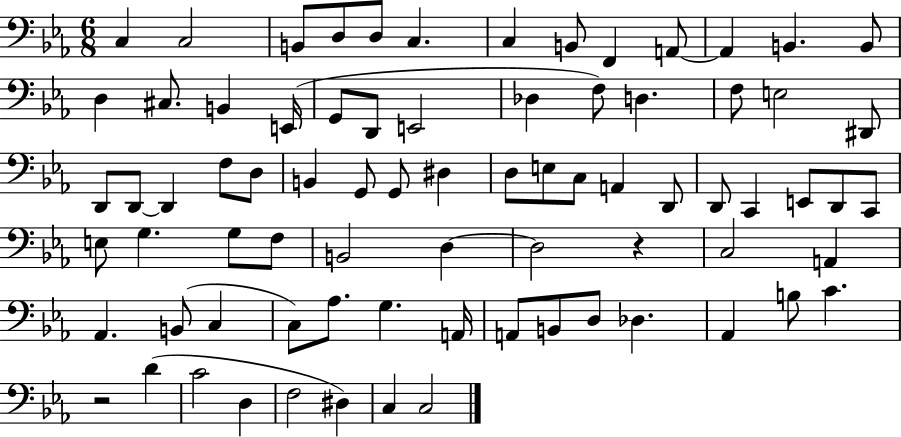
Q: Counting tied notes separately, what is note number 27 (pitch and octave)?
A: D2